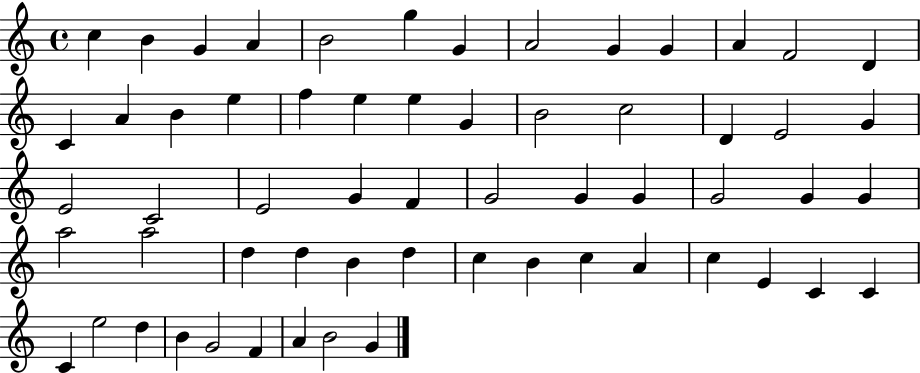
{
  \clef treble
  \time 4/4
  \defaultTimeSignature
  \key c \major
  c''4 b'4 g'4 a'4 | b'2 g''4 g'4 | a'2 g'4 g'4 | a'4 f'2 d'4 | \break c'4 a'4 b'4 e''4 | f''4 e''4 e''4 g'4 | b'2 c''2 | d'4 e'2 g'4 | \break e'2 c'2 | e'2 g'4 f'4 | g'2 g'4 g'4 | g'2 g'4 g'4 | \break a''2 a''2 | d''4 d''4 b'4 d''4 | c''4 b'4 c''4 a'4 | c''4 e'4 c'4 c'4 | \break c'4 e''2 d''4 | b'4 g'2 f'4 | a'4 b'2 g'4 | \bar "|."
}